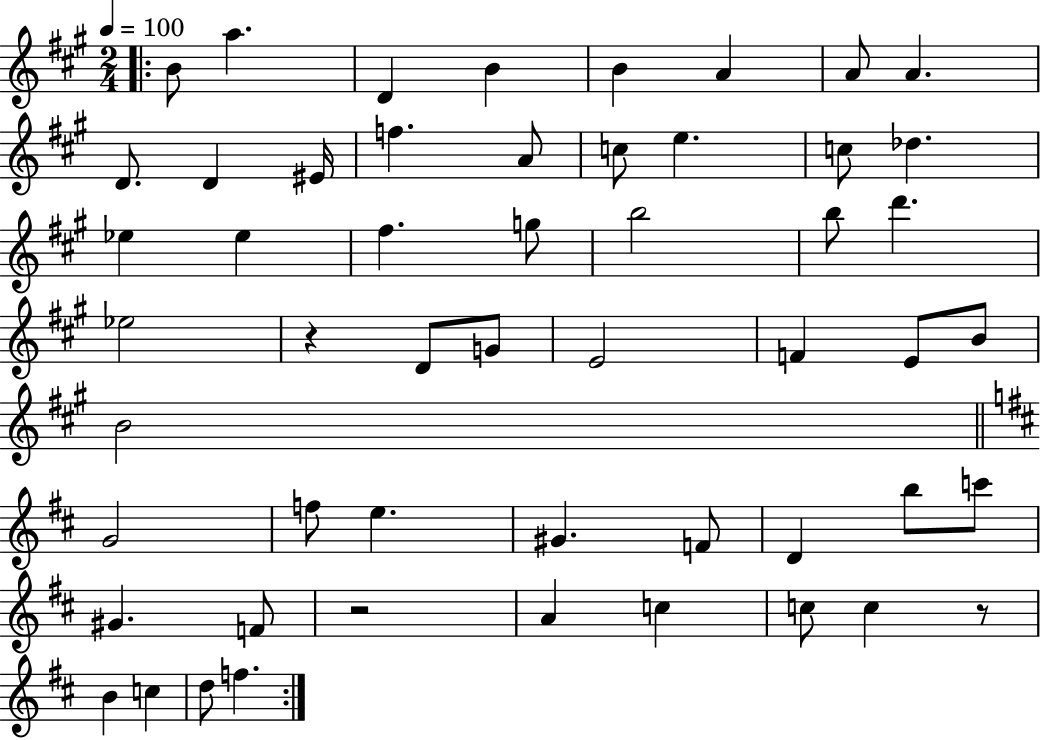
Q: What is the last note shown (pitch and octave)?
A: F5